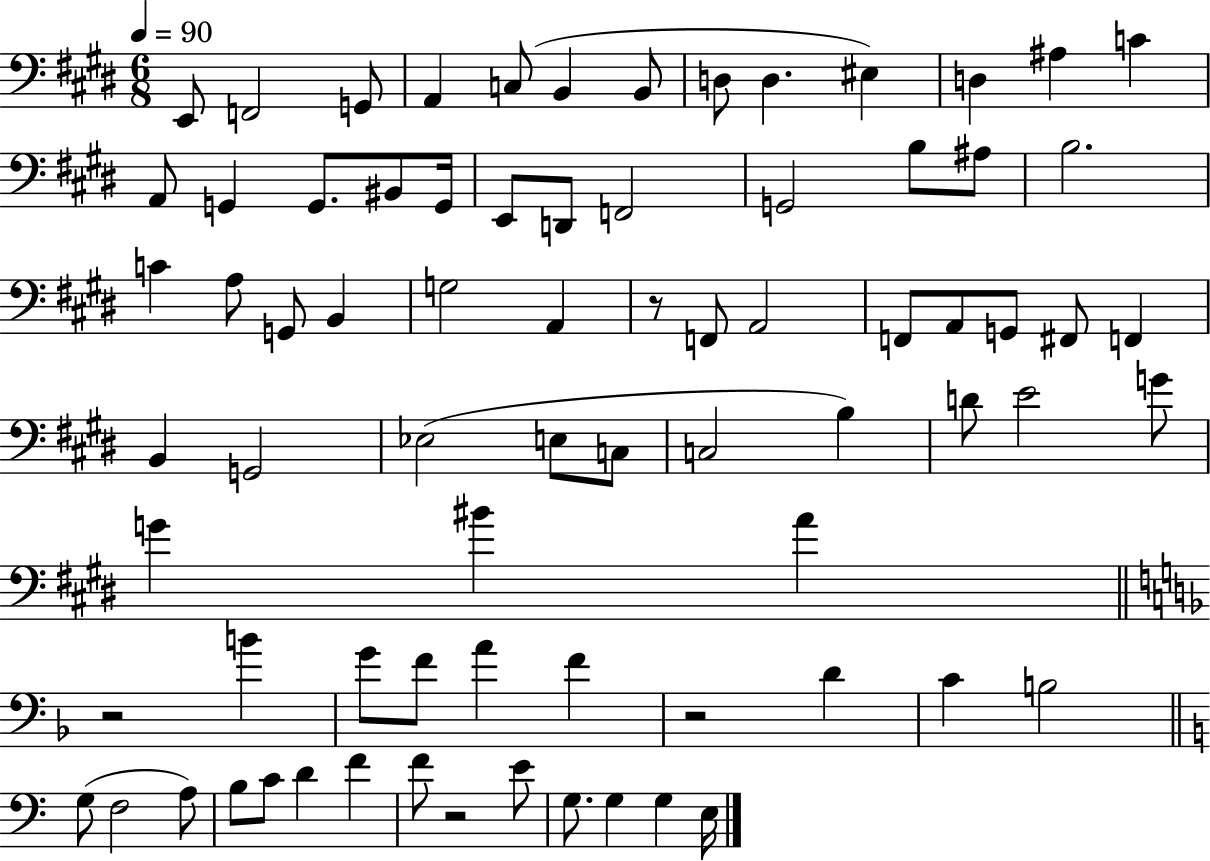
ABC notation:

X:1
T:
M:6/8
L:1/8
Q:1/4=90
K:E clef=bass
E,, =F,,4 =G,, | A,,2 (=C, B,,2 B,, | =D, =D,3 ^E,2) | =D,2 ^A,2 =C2 |
A,, =G,,2 =G,,3/2 ^B,, =G,,/2 | E,, =D,, =F,,4 | =G,,4 B, ^A, | B,6 |
=C2 A, =G,, B,,2 | =G,4 A,,2 | z =F,, A,,4 | =F,, A,, =G,, ^F,, =F,,2 |
B,,2 =G,,4 | (_E,4 =E, =C, | =C,4 B,2) | =D E4 =G |
=G2 ^B2 A2 ||
K:Dm clef=bass
z4 =B2 | G F A2 F2 | z4 D2 | C2 =B,4 ||
K:Am clef=bass
(G, F,4 A,) | B, C D2 F2 | F z4 E | G,3/2 G,2 G,2 E,/2 |]